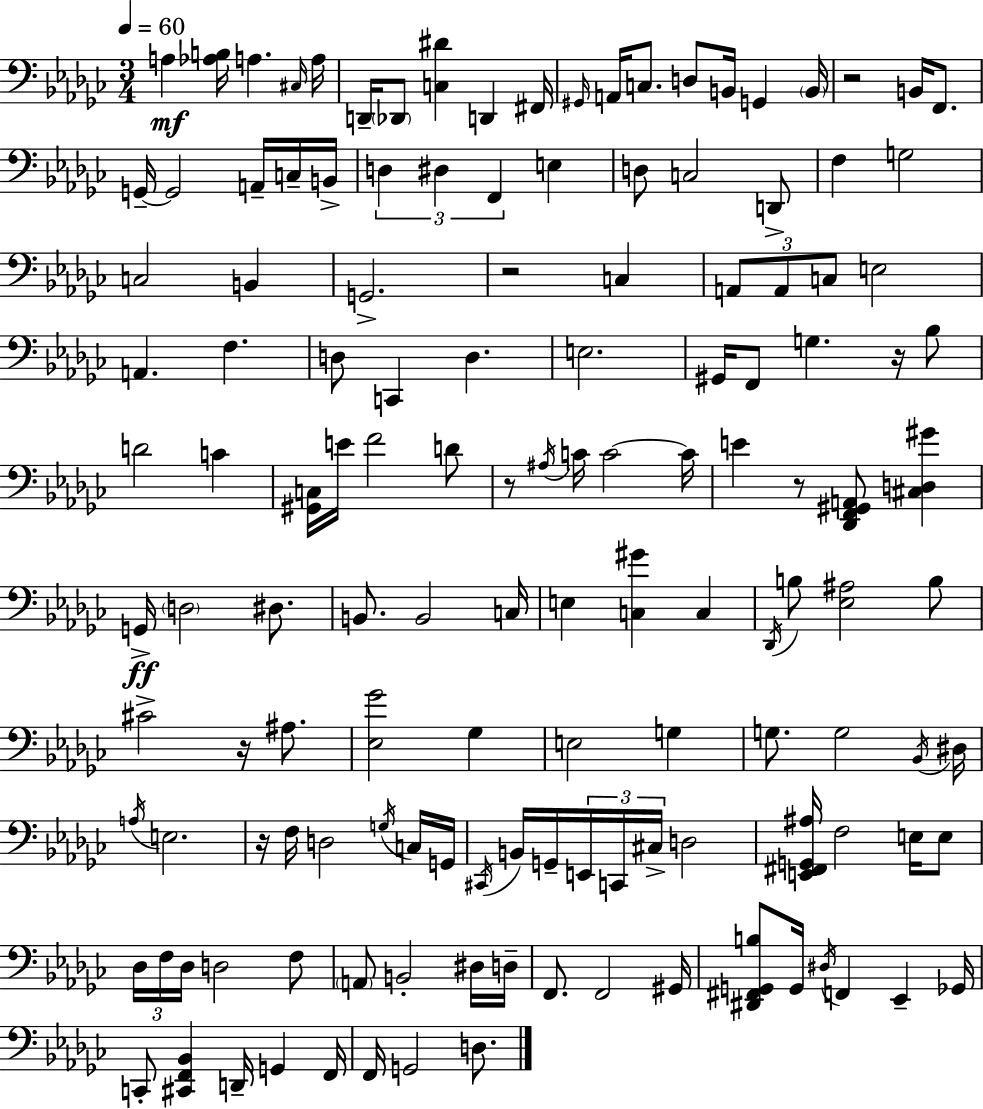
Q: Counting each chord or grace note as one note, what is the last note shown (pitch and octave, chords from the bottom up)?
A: D3